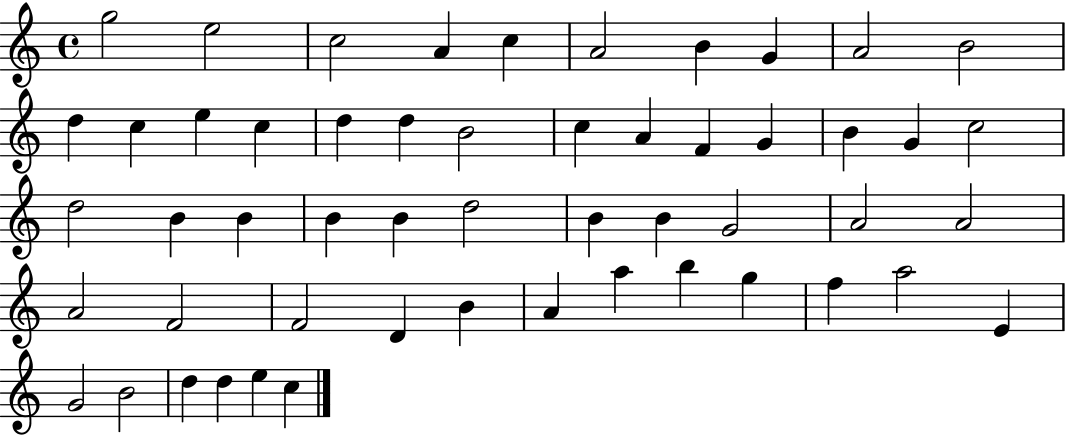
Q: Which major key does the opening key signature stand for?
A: C major